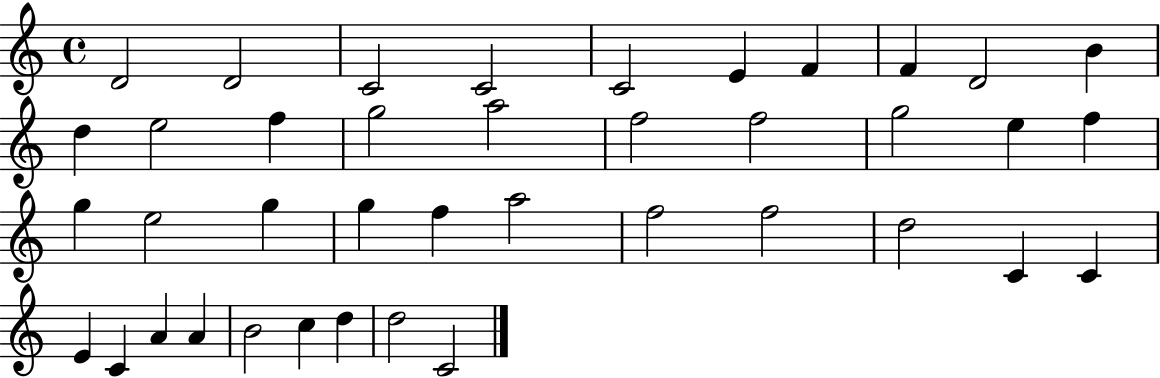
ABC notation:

X:1
T:
M:C
L:1/8
K:C
D4 D4 | C4 C4 | C4 E2 F2 | F2 D4 B2 |
d2 e4 f2 | g4 a4 | f4 f4 | g4 e2 f2 |
g2 e4 g2 | g2 f2 a4 | f4 f4 | d4 C2 C2 |
E2 C2 A2 A2 | B4 c2 d2 | d4 C4 |]